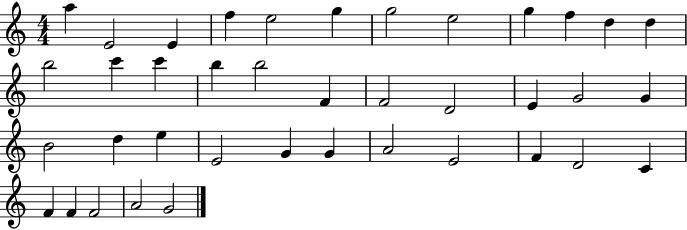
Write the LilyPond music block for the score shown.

{
  \clef treble
  \numericTimeSignature
  \time 4/4
  \key c \major
  a''4 e'2 e'4 | f''4 e''2 g''4 | g''2 e''2 | g''4 f''4 d''4 d''4 | \break b''2 c'''4 c'''4 | b''4 b''2 f'4 | f'2 d'2 | e'4 g'2 g'4 | \break b'2 d''4 e''4 | e'2 g'4 g'4 | a'2 e'2 | f'4 d'2 c'4 | \break f'4 f'4 f'2 | a'2 g'2 | \bar "|."
}